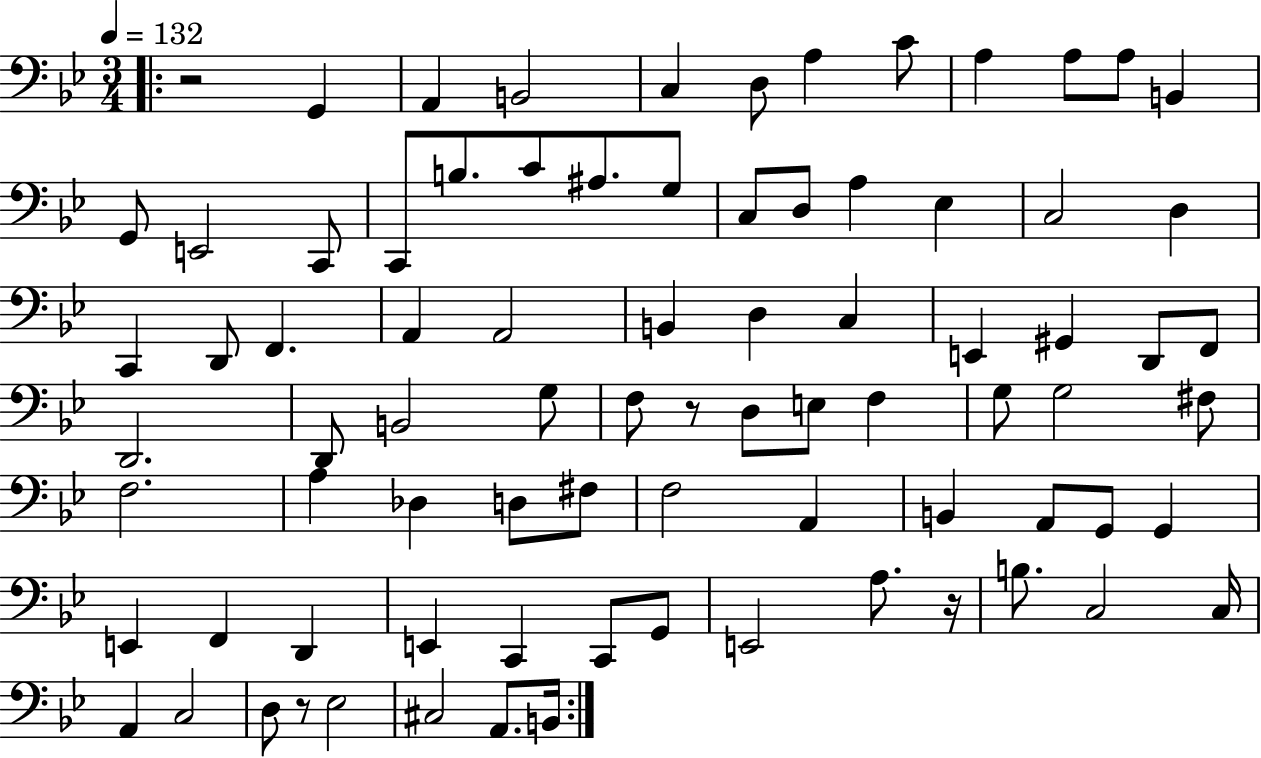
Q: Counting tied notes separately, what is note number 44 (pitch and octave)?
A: E3